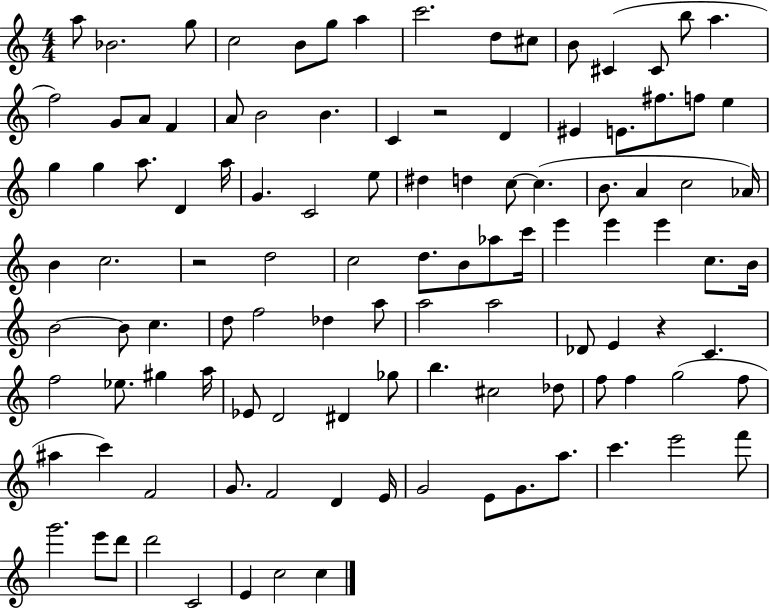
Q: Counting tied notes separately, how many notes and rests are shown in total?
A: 110